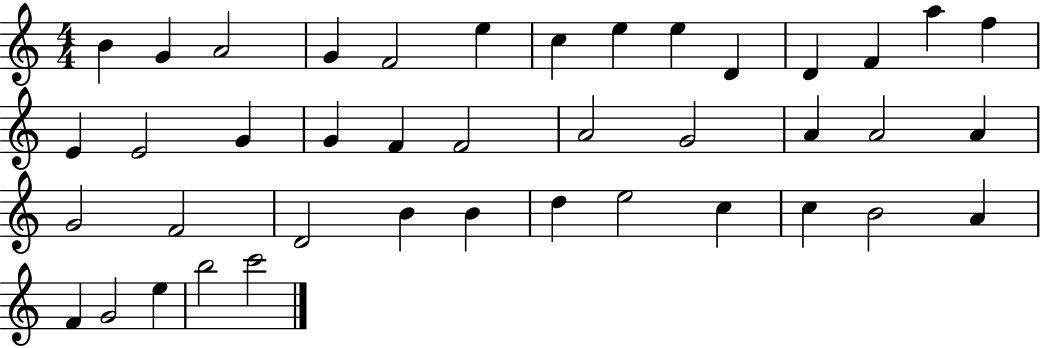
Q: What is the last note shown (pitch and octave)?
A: C6